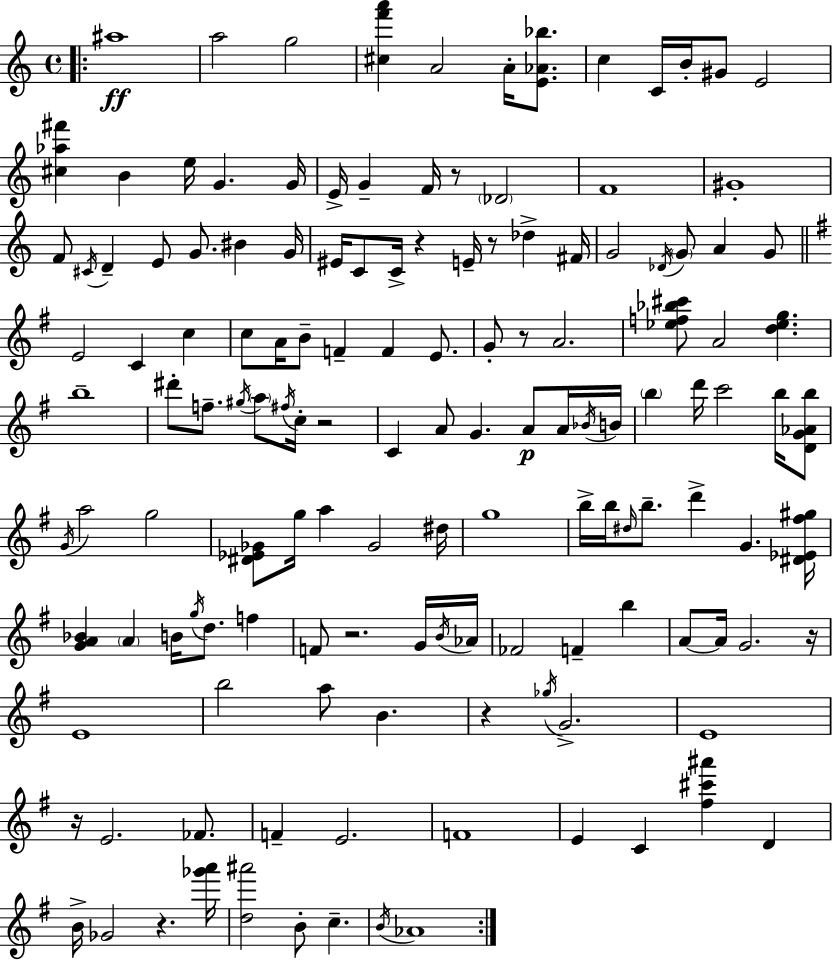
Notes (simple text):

A#5/w A5/h G5/h [C#5,F6,A6]/q A4/h A4/s [E4,Ab4,Bb5]/e. C5/q C4/s B4/s G#4/e E4/h [C#5,Ab5,F#6]/q B4/q E5/s G4/q. G4/s E4/s G4/q F4/s R/e Db4/h F4/w G#4/w F4/e {C#4/s} D4/q E4/e G4/e. B#4/q G4/s E#4/s C4/e C4/s R/q E4/s R/e Db5/q F#4/s G4/h {Db4/s} G4/e A4/q G4/e E4/h C4/q C5/q C5/e A4/s B4/e F4/q F4/q E4/e. G4/e R/e A4/h. [Eb5,F5,Bb5,C#6]/e A4/h [D5,Eb5,G5]/q. B5/w D#6/e F5/e. {G#5/s} A5/e {F#5/s} C5/s R/h C4/q A4/e G4/q. A4/e A4/s {Bb4/s} B4/s B5/q D6/s C6/h B5/s [D4,G4,Ab4,B5]/e {G4/s} A5/h G5/h [D#4,Eb4,Gb4]/e G5/s A5/q Gb4/h D#5/s G5/w B5/s B5/s {D#5/s} B5/e. D6/q G4/q. [D#4,Eb4,F#5,G#5]/s [G4,A4,Bb4]/q A4/q B4/s {G5/s} D5/e. F5/q F4/e R/h. G4/s {B4/s} Ab4/s Fb4/h F4/q B5/q A4/e A4/s G4/h. R/s E4/w B5/h A5/e B4/q. R/q {Gb5/s} G4/h. E4/w R/s E4/h. Fb4/e. F4/q E4/h. F4/w E4/q C4/q [F#5,C#6,A#6]/q D4/q B4/s Gb4/h R/q. [Gb6,A6]/s [D5,A#6]/h B4/e C5/q. {B4/s} Ab4/w